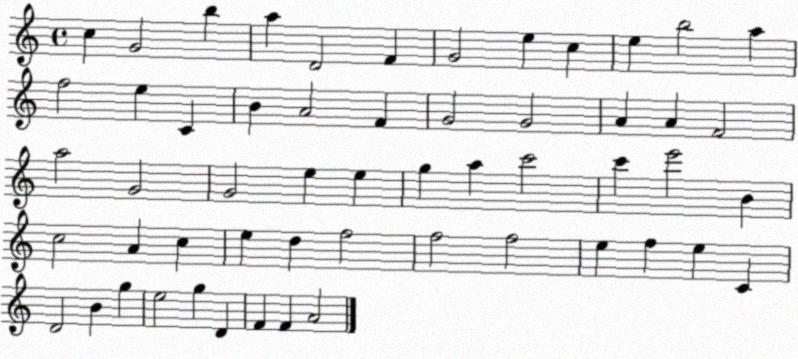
X:1
T:
M:C
L:1/8
K:C
c2 G4 b2 | a2 D4 F2 | G4 e2 c2 | e2 b4 a2 |
f4 e2 C2 | B2 A4 F2 | G4 G4 | A2 A2 F4 |
a4 G4 | G4 e2 e2 | g2 a2 c'4 | c'2 e'4 B2 |
c4 A2 c2 | e2 d2 f4 | f4 f4 | e2 f2 e2 C2 |
D4 B2 g2 | e4 g2 D2 | F2 F2 A4 |]